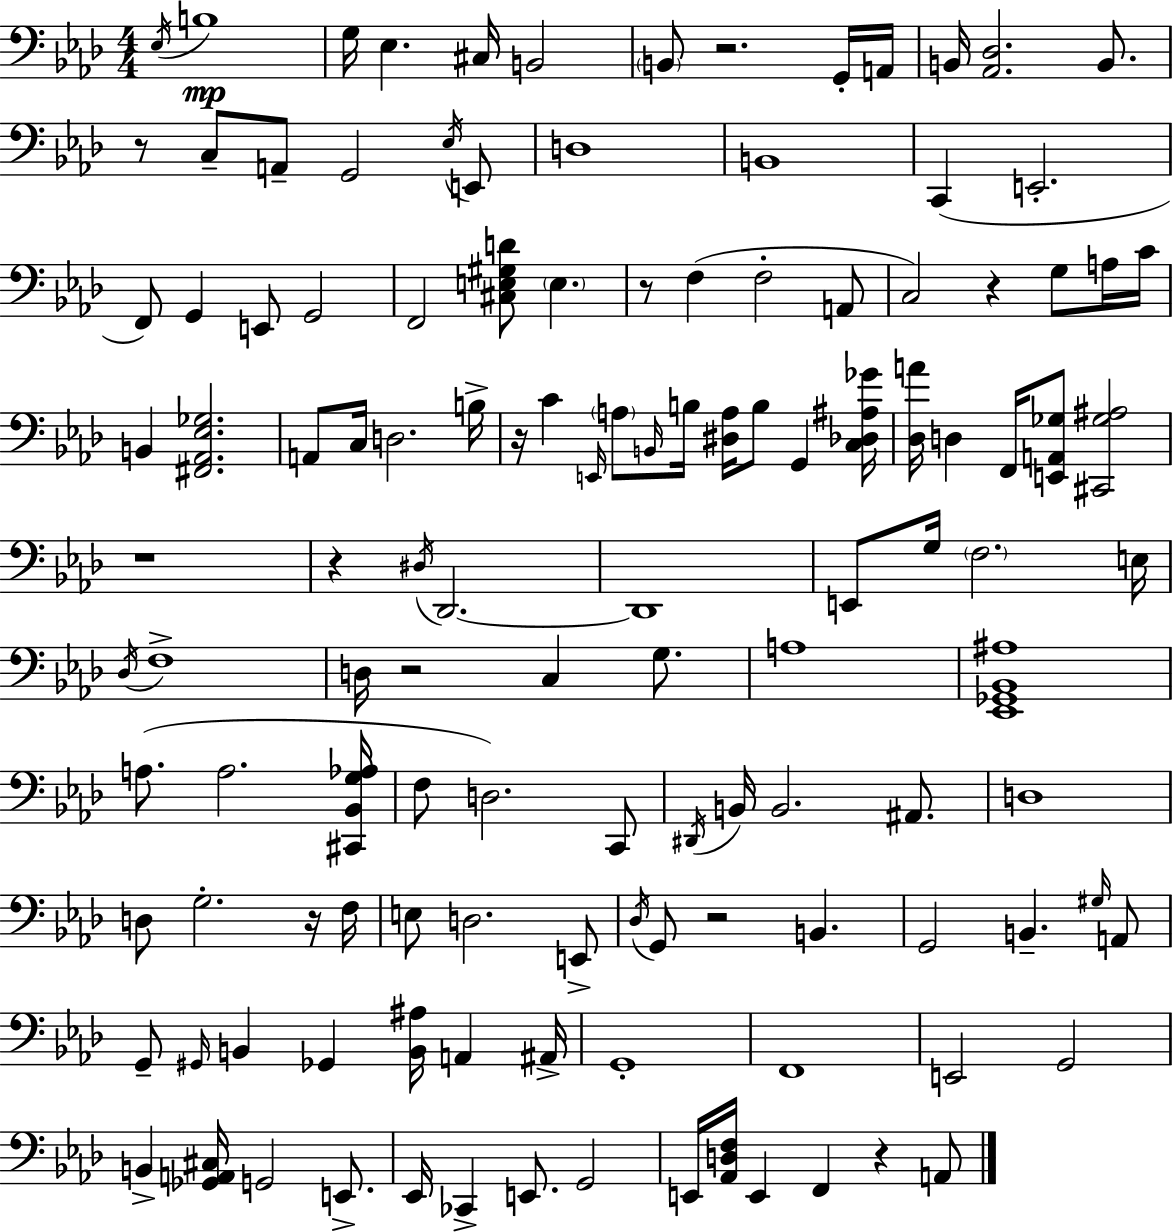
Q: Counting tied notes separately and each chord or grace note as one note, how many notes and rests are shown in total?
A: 128